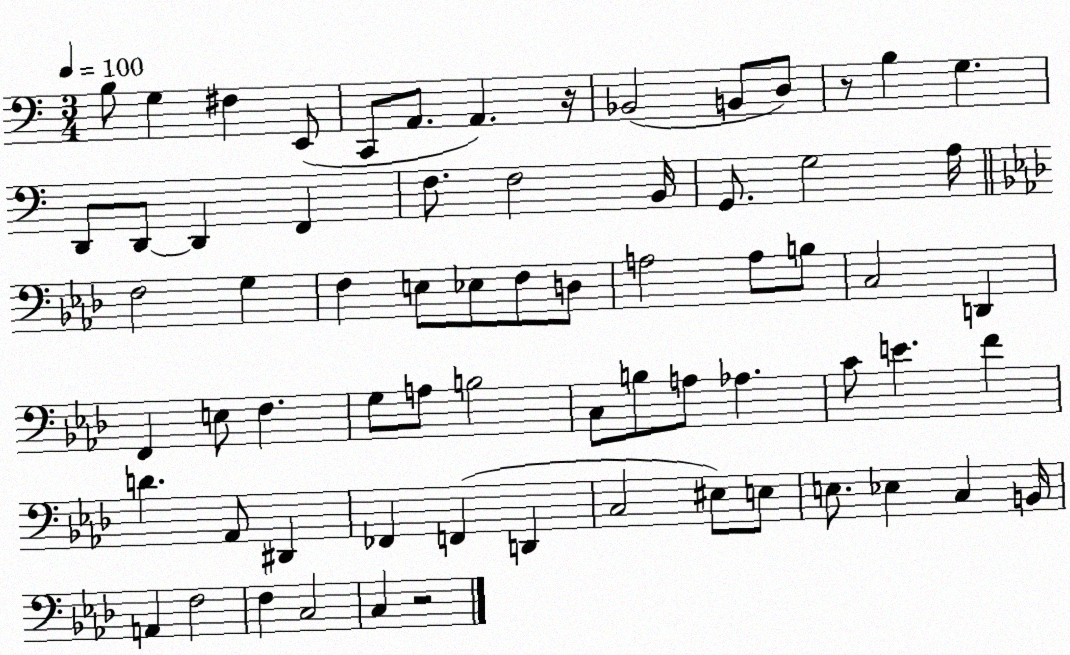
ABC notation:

X:1
T:
M:3/4
L:1/8
Q:1/4=100
K:C clef=bass
B, G,2 ^F,2 (E,, | C,, A,,3/2 A,,3) z/2 | (_B,,4 =B,, D,) | z B,2 G,3 |
D,, D,,- D,,2 F,,2 | F,3/2 F,4 B,,/2 | G,,3/2 G,4 A,/2 ||
K:Ab clef=bass
F,4 G,2 | F,2 =E, _E, F, =D, | =A,4 =A, =B, | C,4 =D,,2 |
F,,2 =E, F,3 | G, =A, =B,4 | C, =B, =A, _A,3 | C =E3 F2 |
=D3 A,, ^D,,2 | _F,,2 (=F,,2 =D,,2 | C,4 ^E,) =E, | =E,3/2 _E,2 C,2 =B,,/2 |
=A,,2 F,4 | F,2 C,4 | C,2 z4 |]